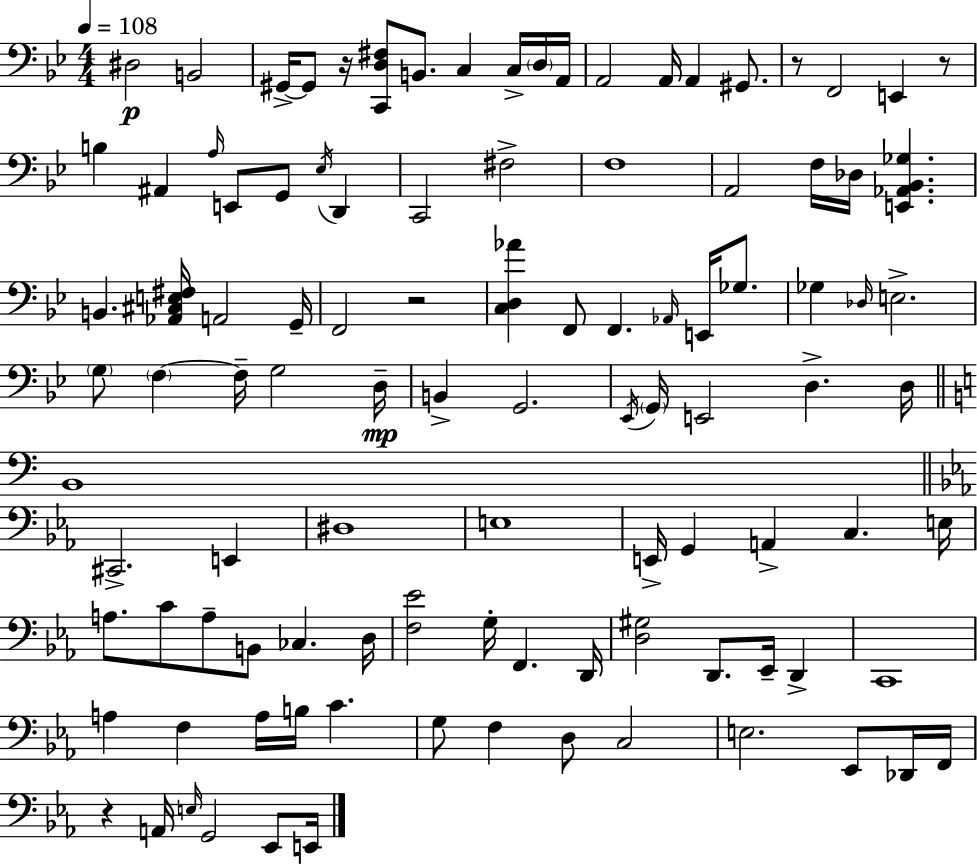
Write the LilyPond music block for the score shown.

{
  \clef bass
  \numericTimeSignature
  \time 4/4
  \key g \minor
  \tempo 4 = 108
  dis2\p b,2 | gis,16->~ gis,8 r16 <c, d fis>8 b,8. c4 c16-> \parenthesize d16 a,16 | a,2 a,16 a,4 gis,8. | r8 f,2 e,4 r8 | \break b4 ais,4 \grace { a16 } e,8 g,8 \acciaccatura { ees16 } d,4 | c,2 fis2-> | f1 | a,2 f16 des16 <e, aes, bes, ges>4. | \break b,4. <aes, cis e fis>16 a,2 g,16-- | f,2 r2 | <c d aes'>4 f,8 f,4. \grace { aes,16 } e,16 ges8. | ges4 \grace { des16 } e2.-> | \break \parenthesize g8 \parenthesize f4~ f16-- g2 d16--\mp | b,4-> g,2. | \acciaccatura { ees,16 } \parenthesize g,16 e,2 d4.-> d16 | \bar "||" \break \key a \minor b,1 | \bar "||" \break \key ees \major cis,2.-> e,4 | dis1 | e1 | e,16-> g,4 a,4-> c4. e16 | \break a8. c'8 a8-- b,8 ces4. d16 | <f ees'>2 g16-. f,4. d,16 | <d gis>2 d,8. ees,16-- d,4-> | c,1 | \break a4 f4 a16 b16 c'4. | g8 f4 d8 c2 | e2. ees,8 des,16 f,16 | r4 a,16 \grace { e16 } g,2 ees,8 e,16 | \break \bar "|."
}